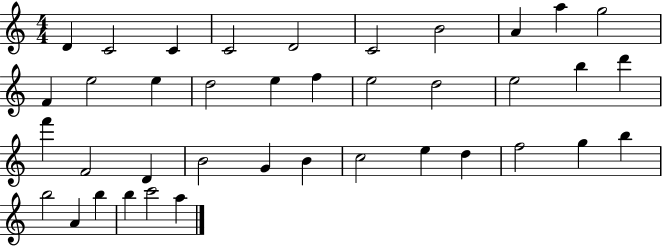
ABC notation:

X:1
T:
M:4/4
L:1/8
K:C
D2 C4 C2 | C4 D4 | C4 B4 | A2 a2 g4 |
F2 e4 e2 | d4 e2 f2 | e4 d4 | e4 b2 d'2 |
f'2 F4 D2 | B4 G2 B2 | c4 e2 d2 | f4 g2 b2 |
b4 A2 b2 | b2 c'4 a2 |]